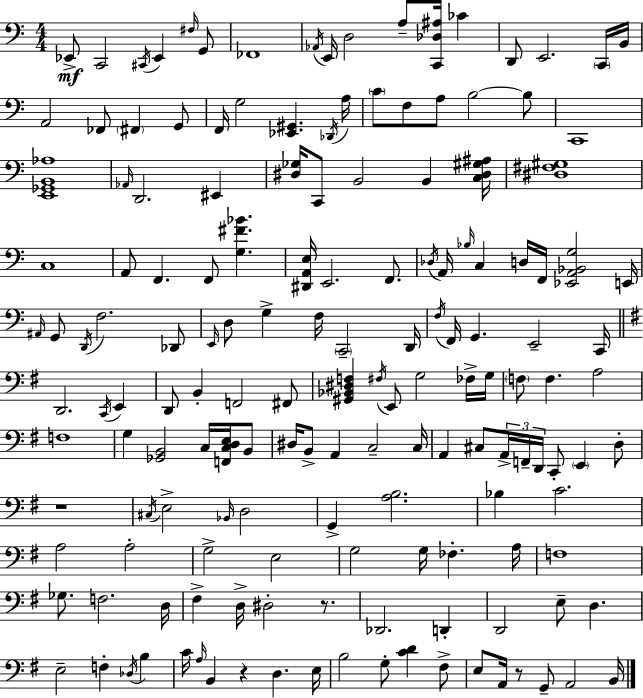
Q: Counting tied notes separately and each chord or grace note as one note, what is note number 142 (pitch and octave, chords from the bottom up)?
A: C4